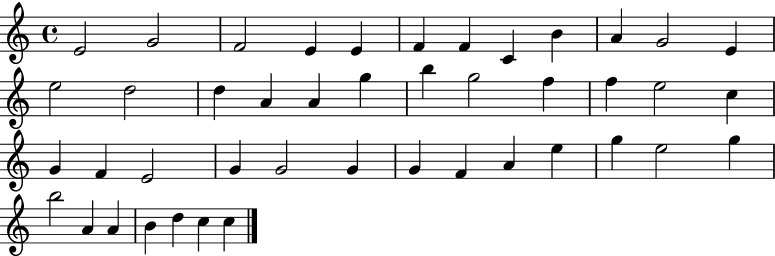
{
  \clef treble
  \time 4/4
  \defaultTimeSignature
  \key c \major
  e'2 g'2 | f'2 e'4 e'4 | f'4 f'4 c'4 b'4 | a'4 g'2 e'4 | \break e''2 d''2 | d''4 a'4 a'4 g''4 | b''4 g''2 f''4 | f''4 e''2 c''4 | \break g'4 f'4 e'2 | g'4 g'2 g'4 | g'4 f'4 a'4 e''4 | g''4 e''2 g''4 | \break b''2 a'4 a'4 | b'4 d''4 c''4 c''4 | \bar "|."
}